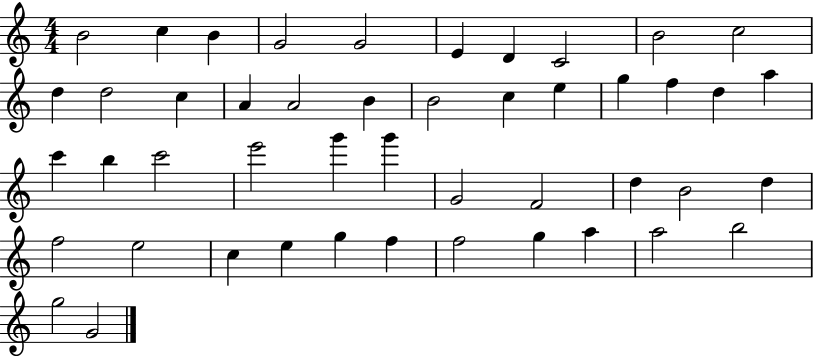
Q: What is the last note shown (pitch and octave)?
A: G4